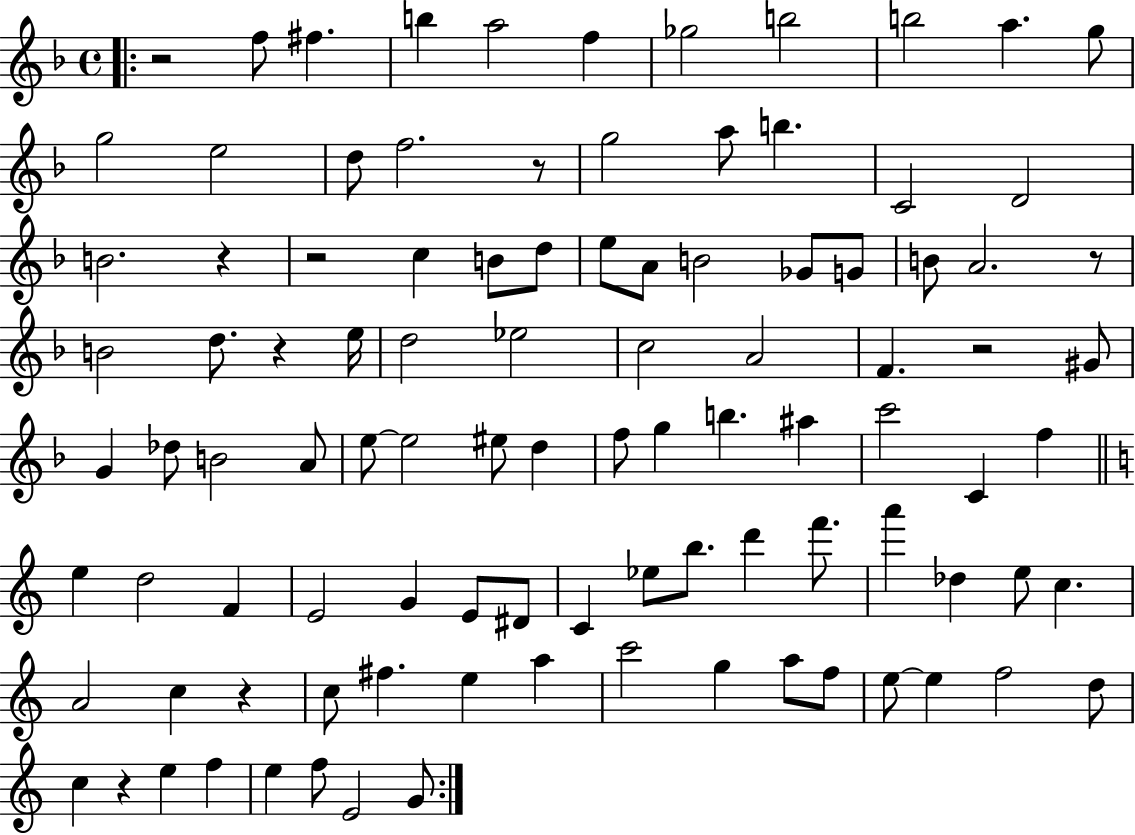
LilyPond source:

{
  \clef treble
  \time 4/4
  \defaultTimeSignature
  \key f \major
  \repeat volta 2 { \bar ".|:" r2 f''8 fis''4. | b''4 a''2 f''4 | ges''2 b''2 | b''2 a''4. g''8 | \break g''2 e''2 | d''8 f''2. r8 | g''2 a''8 b''4. | c'2 d'2 | \break b'2. r4 | r2 c''4 b'8 d''8 | e''8 a'8 b'2 ges'8 g'8 | b'8 a'2. r8 | \break b'2 d''8. r4 e''16 | d''2 ees''2 | c''2 a'2 | f'4. r2 gis'8 | \break g'4 des''8 b'2 a'8 | e''8~ e''2 eis''8 d''4 | f''8 g''4 b''4. ais''4 | c'''2 c'4 f''4 | \break \bar "||" \break \key c \major e''4 d''2 f'4 | e'2 g'4 e'8 dis'8 | c'4 ees''8 b''8. d'''4 f'''8. | a'''4 des''4 e''8 c''4. | \break a'2 c''4 r4 | c''8 fis''4. e''4 a''4 | c'''2 g''4 a''8 f''8 | e''8~ e''4 f''2 d''8 | \break c''4 r4 e''4 f''4 | e''4 f''8 e'2 g'8 | }
}